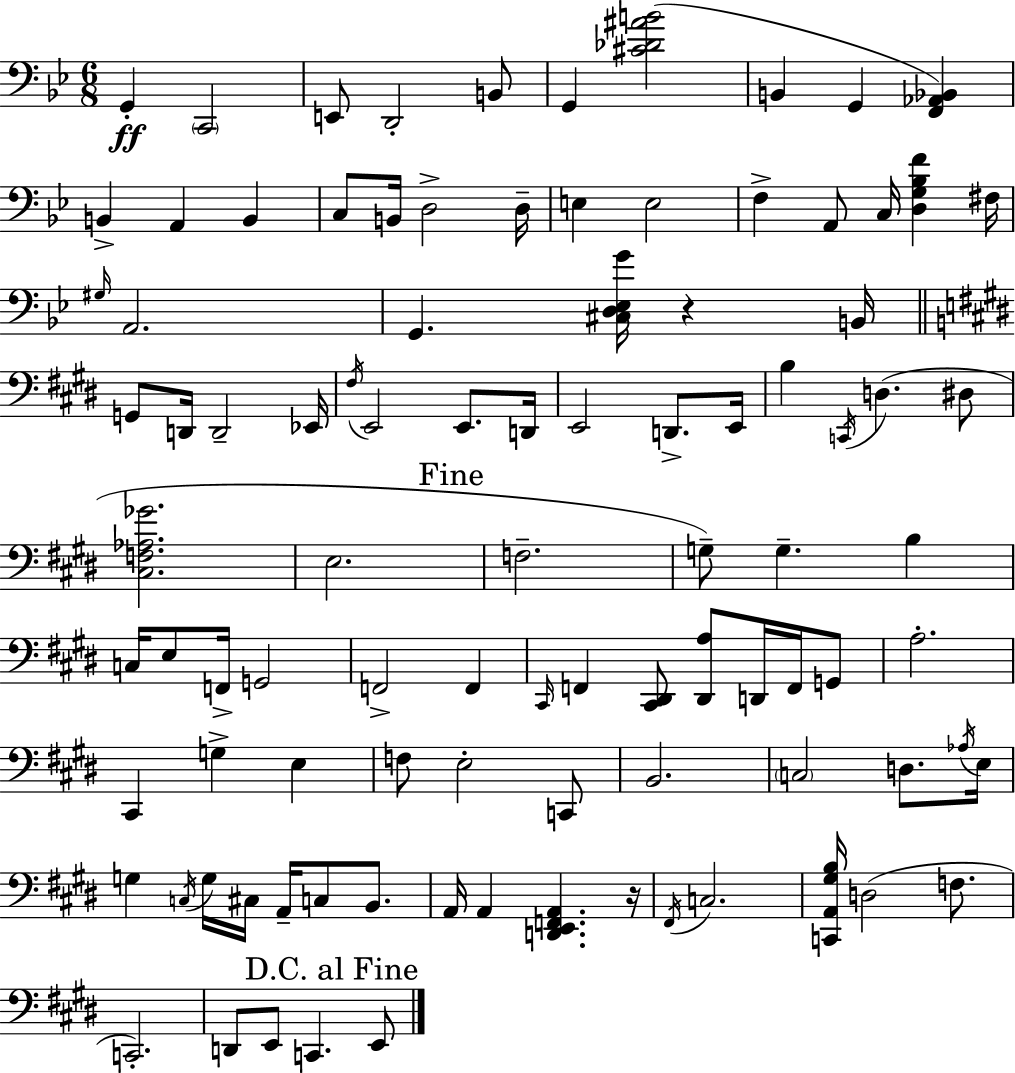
X:1
T:
M:6/8
L:1/8
K:Bb clef=bass
!ff!.G,,2 C,,4 | =E,, .D,,4 =B,, | G,,2 ([^C_D^A=B]4 | =B,,2 G,,2 [F,,_A,,_B,,]2) |
!accent!=B,,2 A,,2 =B,,2 | C, =B,,/2 !accent!D,4 !tenuto!D,/2 | =E,2 =E,4 | !accent!F,2 A,, C,/2 [D,G,B,F]2 ^F,/2 |
{^G,/2} A,,6 | G,,3 [^C,D,E,G]/2 z2 =B,,/2 ||
K:E clef=bass
=G,, =D,,/2 !tenuto!=D,,4 _E,,/2 | {/F,/2} E,,4 E,,3/2 =D,,/2 | E,,4 !accent!=D,,3/2 E,,/2 | B,2 {/=C,,/2} (=D,3 ^D, |
[C,=F,_A,_G]6 | E,6 "^Fine"| !tenuto!=F,6 | !tenuto!=G,) !tenuto!=G,3 B,2 |
=C,/2 E, !accent!=F,,/2 =G,,4 | !accent!=F,,4 =F,,2 | {C,,/2} =F,,2 [C,,D,,] [D,,A,] =D,,/2 =F,,/2 =G,, | .A,6 |
C,,2 !accent!=G,2 E,2 | =F, .E,4 =C,, | B,,6 | =C,4 =D,3/2 {/_A,/2} E,/2 |
=G,2 {/=C,/2} =G,/2 ^C,/2 !tenuto!A,,/2 =C, B,,3/2 | A,,/2 A,,2 [=D,,E,,=F,,A,,]3 z/2 | {/F,,/2} =C,6 | [=C,,A,,G,B,]/2 (=D,4 =F,3/2 |
.=C,,6) | =D,, E,, =C,,3 E,, "^D.C. al Fine"|]